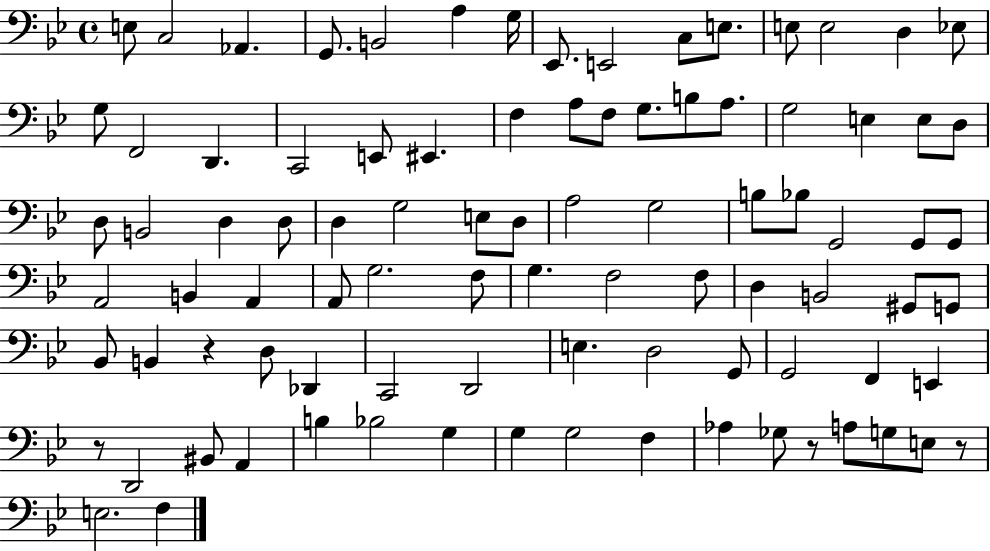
E3/e C3/h Ab2/q. G2/e. B2/h A3/q G3/s Eb2/e. E2/h C3/e E3/e. E3/e E3/h D3/q Eb3/e G3/e F2/h D2/q. C2/h E2/e E#2/q. F3/q A3/e F3/e G3/e. B3/e A3/e. G3/h E3/q E3/e D3/e D3/e B2/h D3/q D3/e D3/q G3/h E3/e D3/e A3/h G3/h B3/e Bb3/e G2/h G2/e G2/e A2/h B2/q A2/q A2/e G3/h. F3/e G3/q. F3/h F3/e D3/q B2/h G#2/e G2/e Bb2/e B2/q R/q D3/e Db2/q C2/h D2/h E3/q. D3/h G2/e G2/h F2/q E2/q R/e D2/h B#2/e A2/q B3/q Bb3/h G3/q G3/q G3/h F3/q Ab3/q Gb3/e R/e A3/e G3/e E3/e R/e E3/h. F3/q